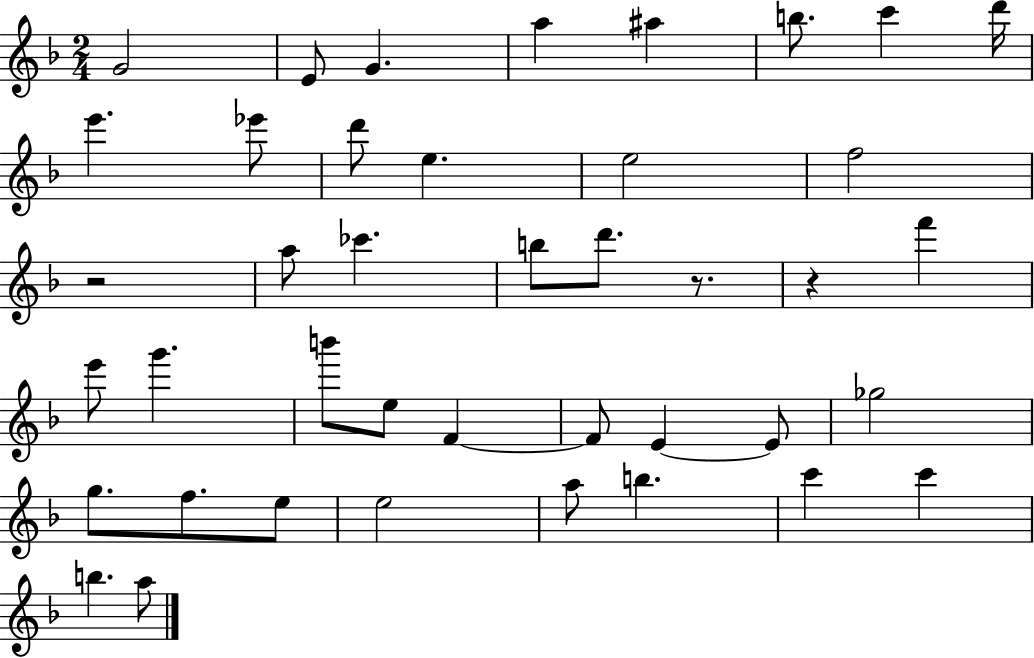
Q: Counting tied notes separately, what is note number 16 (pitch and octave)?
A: Cb6